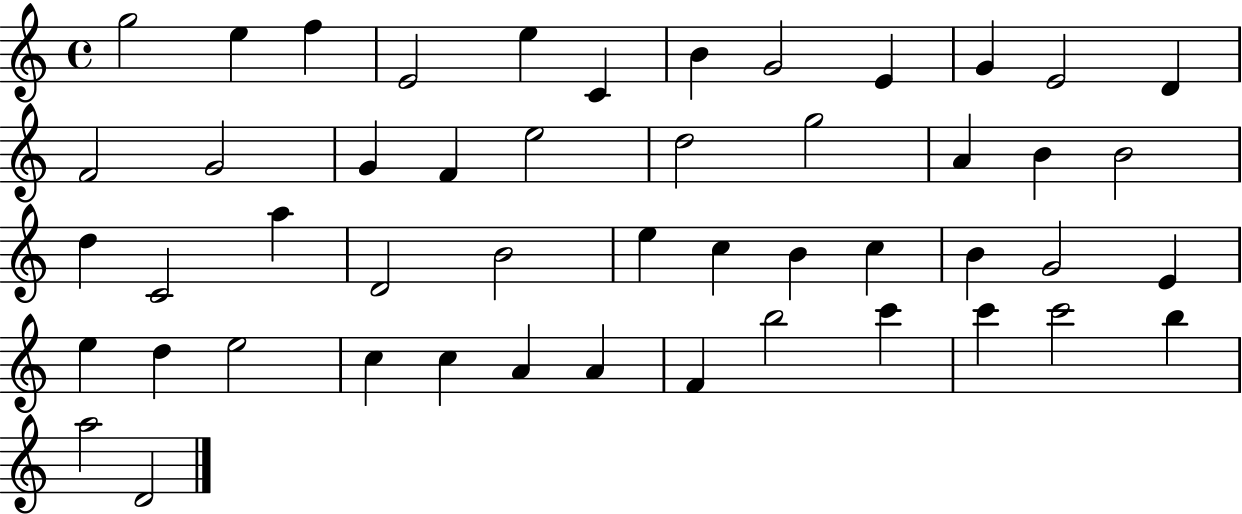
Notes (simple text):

G5/h E5/q F5/q E4/h E5/q C4/q B4/q G4/h E4/q G4/q E4/h D4/q F4/h G4/h G4/q F4/q E5/h D5/h G5/h A4/q B4/q B4/h D5/q C4/h A5/q D4/h B4/h E5/q C5/q B4/q C5/q B4/q G4/h E4/q E5/q D5/q E5/h C5/q C5/q A4/q A4/q F4/q B5/h C6/q C6/q C6/h B5/q A5/h D4/h